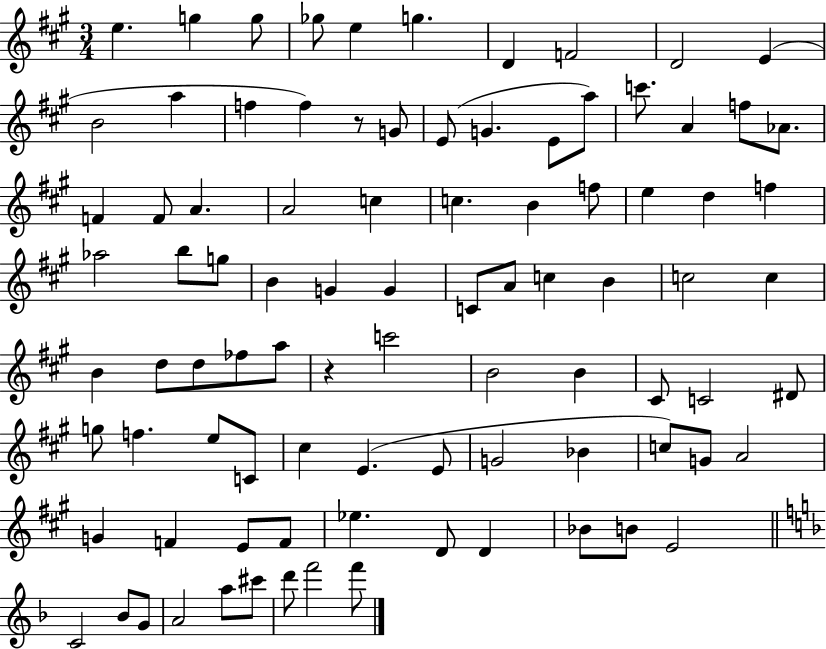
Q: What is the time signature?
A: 3/4